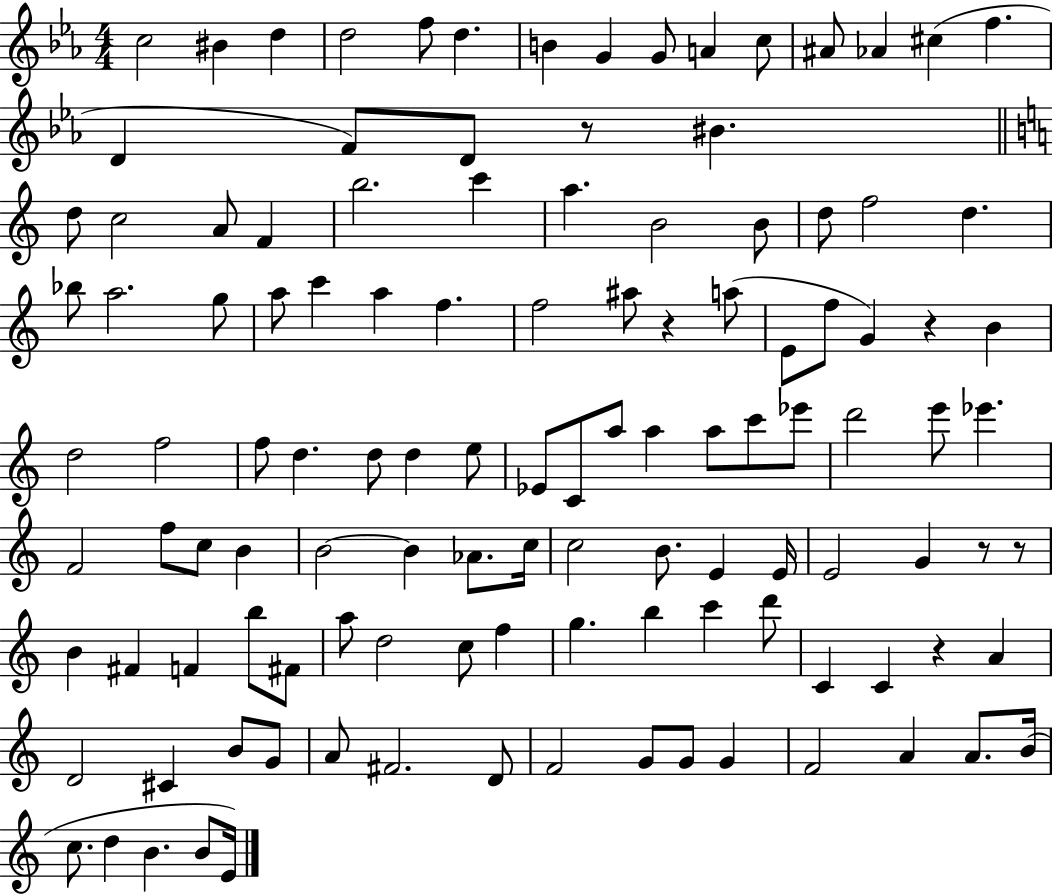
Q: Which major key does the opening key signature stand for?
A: Eb major